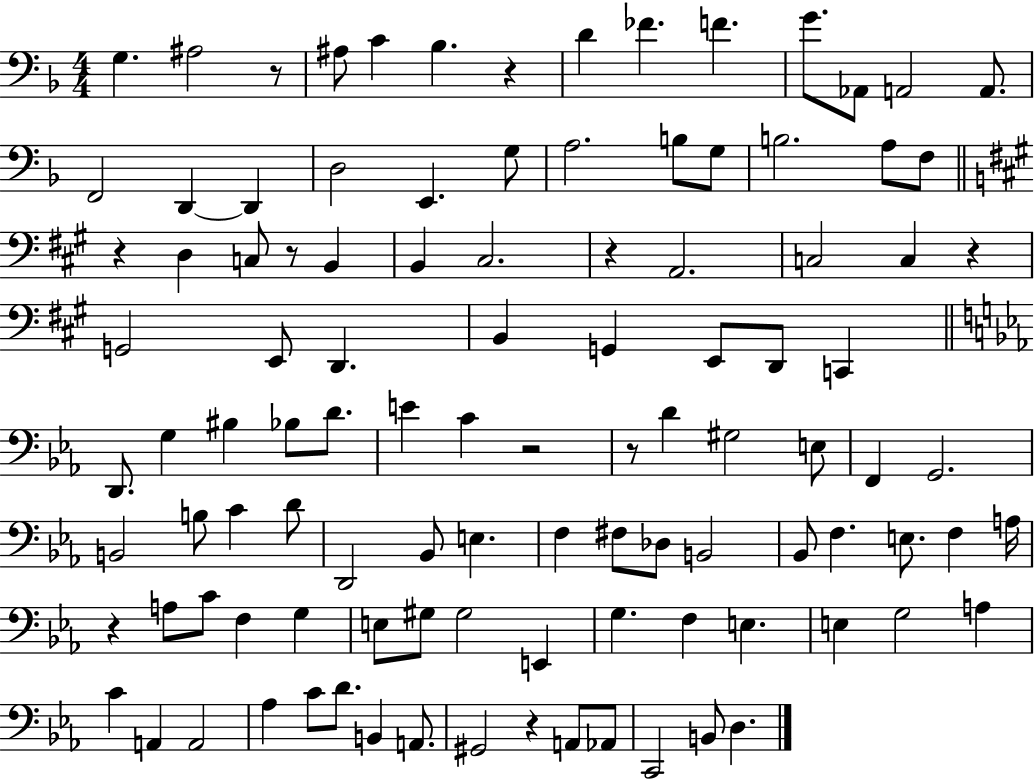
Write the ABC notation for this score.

X:1
T:
M:4/4
L:1/8
K:F clef=bass
G,3 ^A,4 z | ^A, C2 B,3 z2 | D2 _F3 =F3 | G3/2 _A,, =A,,4 =A,,3/2 |
F,,4 D,,2- D,,2 | D,4 E,,3 G, | A,6 =B, G, | =B,6 A, F, ||
K:A clef=bass
z2 D,2 =C, z B,,2 | B,,2 C,6 | z2 A,,6 | =C,4 =C,2 z2 |
=G,,4 E,, D,,3 | B,,2 =G,,2 E,, D,, =C,,2 ||
K:Eb clef=bass
D,,3/2 G,2 ^B,2 _B, D3/2 | =E2 C2 z4 | z D2 ^G,4 =E, | F,,2 G,,6 |
=B,,4 =B, C2 D | D,,4 B,, =E,3 | F,2 ^F, _D, =B,,4 | B,, F,3 =E,3/2 F,2 =A,/2 |
z2 =A, C F,2 G,2 | =E, ^G, ^G,4 =E,,2 | G,3 F,2 =E,3 | =E,2 G,4 =A,2 |
C2 =A,,2 =A,,4 | A,2 C D3/2 =B,,2 =A,,3/2 | ^G,,4 z2 =A,, _A,, | C,,4 =B,, D,3 |]